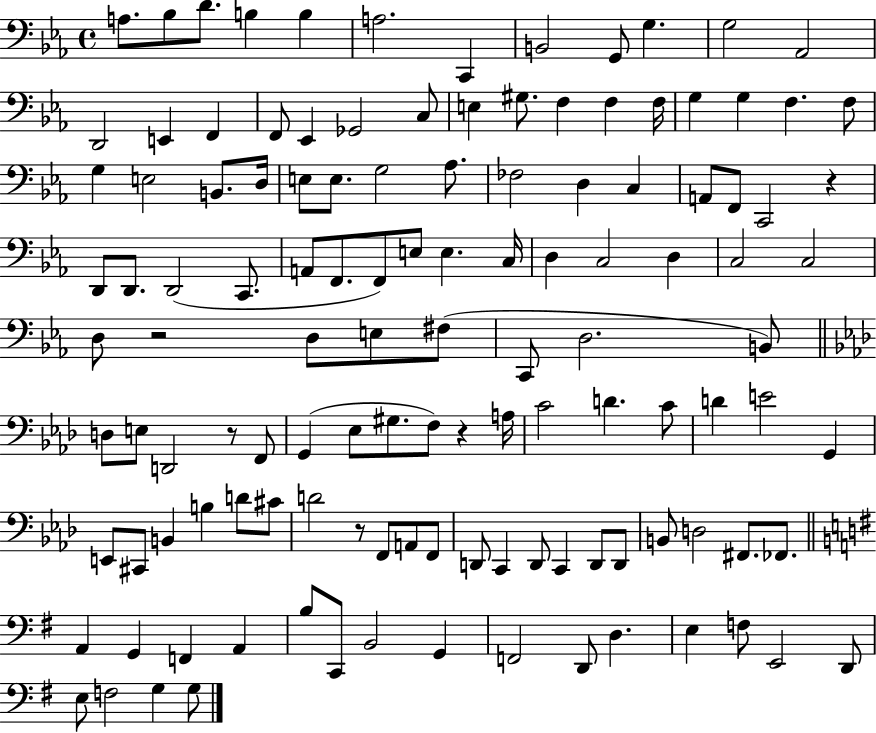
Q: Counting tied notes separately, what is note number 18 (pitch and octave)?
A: Gb2